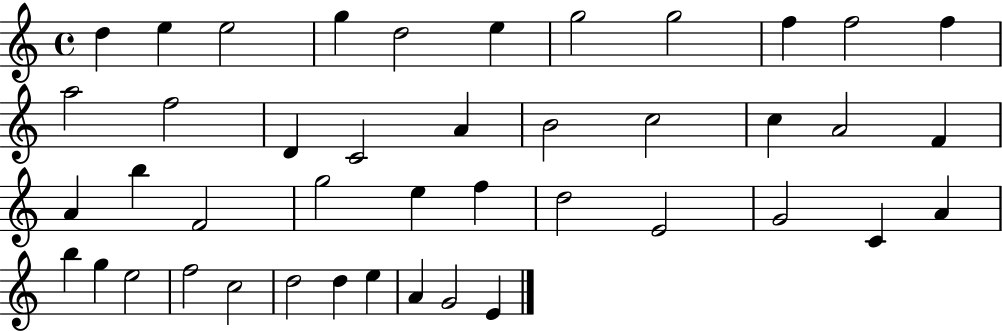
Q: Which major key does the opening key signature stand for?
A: C major